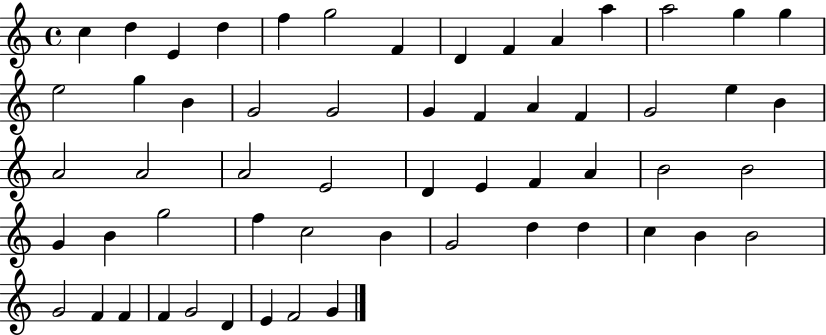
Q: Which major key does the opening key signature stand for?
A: C major